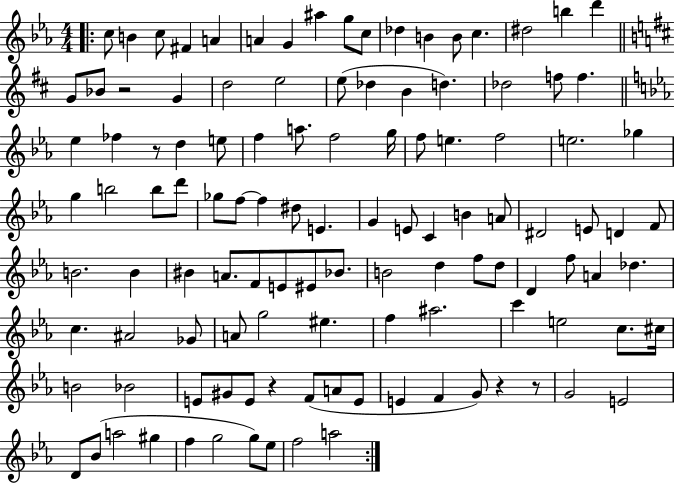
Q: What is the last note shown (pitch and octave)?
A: A5